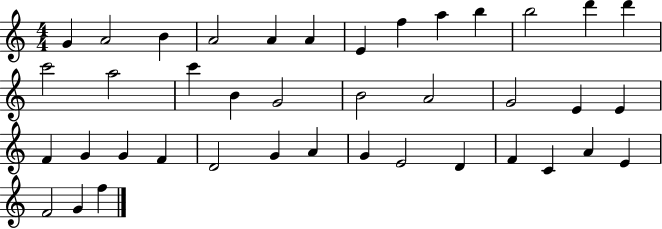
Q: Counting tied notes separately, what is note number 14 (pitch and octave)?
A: C6